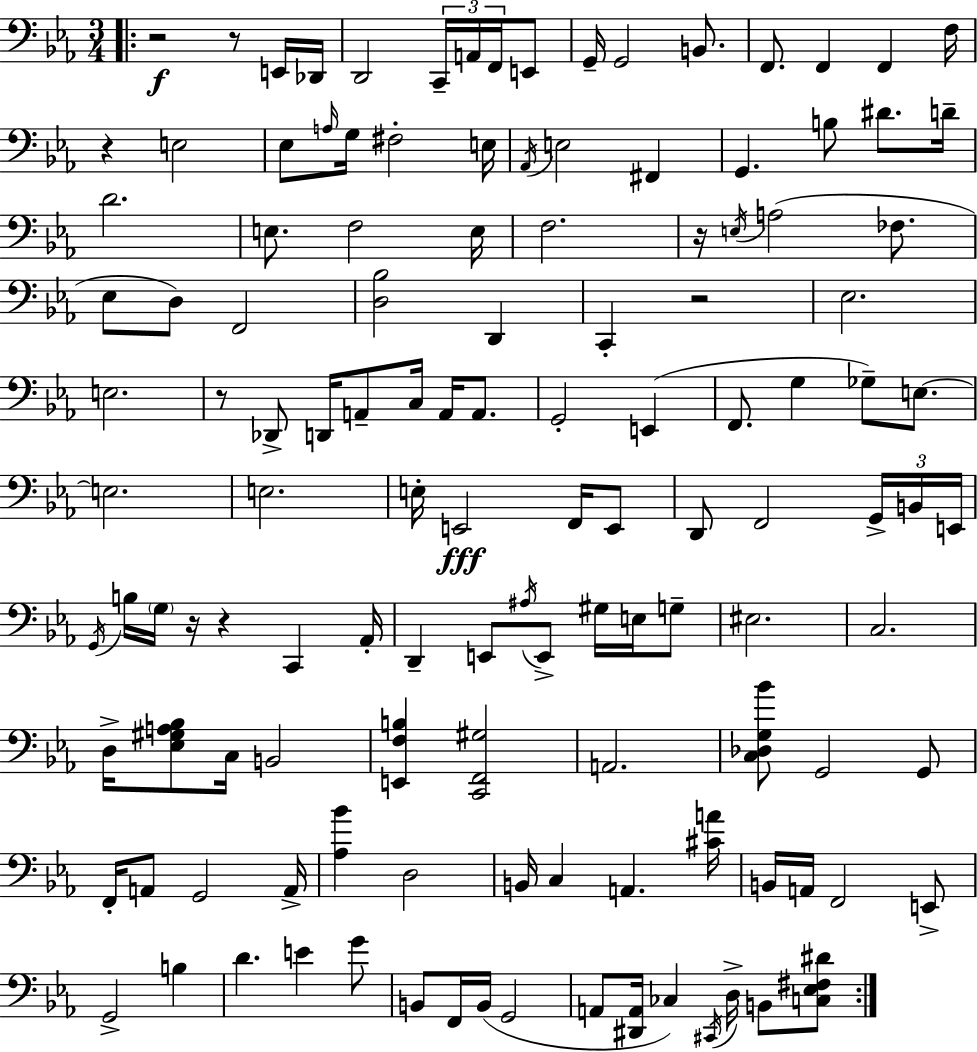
R/h R/e E2/s Db2/s D2/h 3(C2/s A2/s F2/s) E2/e G2/s G2/h B2/e. F2/e. F2/q F2/q F3/s R/q E3/h Eb3/e {A3/s} G3/s F#3/h E3/s {Ab2/s} E3/h F#2/q G2/q. B3/e D#4/e. D4/s D4/h. E3/e. F3/h E3/s F3/h. R/s {E3/s} A3/h Fb3/e. Eb3/e D3/e F2/h [D3,Bb3]/h D2/q C2/q R/h Eb3/h. E3/h. R/e Db2/e D2/s A2/e C3/s A2/s A2/e. G2/h E2/q F2/e. G3/q Gb3/e E3/e. E3/h. E3/h. E3/s E2/h F2/s E2/e D2/e F2/h 3(G2/s B2/s E2/s) {G2/s} B3/s G3/s R/s R/q C2/q Ab2/s D2/q E2/e {A#3/s} E2/e G#3/s E3/s G3/e E#3/h. C3/h. D3/s [Eb3,G#3,A3,Bb3]/e C3/s B2/h [E2,F3,B3]/q [C2,F2,G#3]/h A2/h. [C3,Db3,G3,Bb4]/e G2/h G2/e F2/s A2/e G2/h A2/s [Ab3,Bb4]/q D3/h B2/s C3/q A2/q. [C#4,A4]/s B2/s A2/s F2/h E2/e G2/h B3/q D4/q. E4/q G4/e B2/e F2/s B2/s G2/h A2/e [D#2,A2]/s Cb3/q {C#2/s} D3/s B2/e [C3,Eb3,F#3,D#4]/e